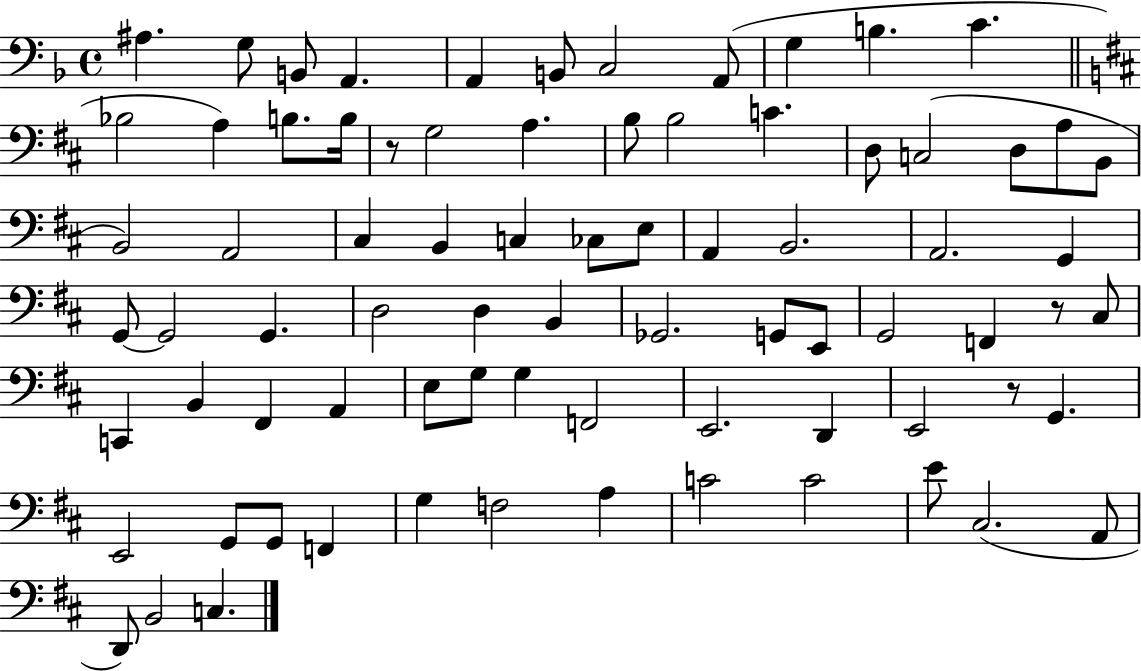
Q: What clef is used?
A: bass